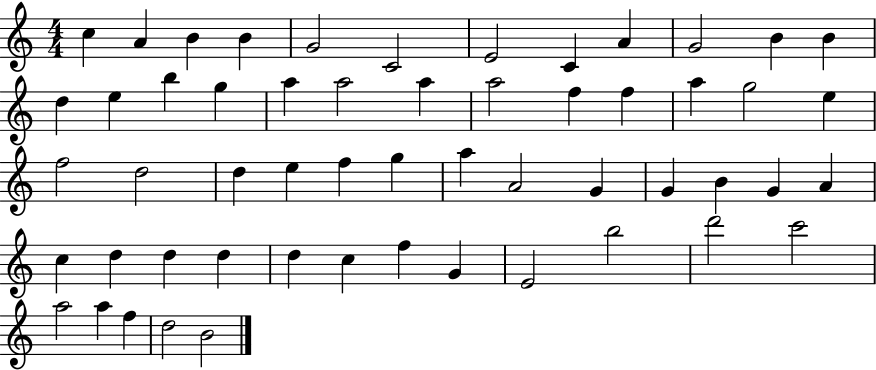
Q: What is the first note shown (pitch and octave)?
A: C5